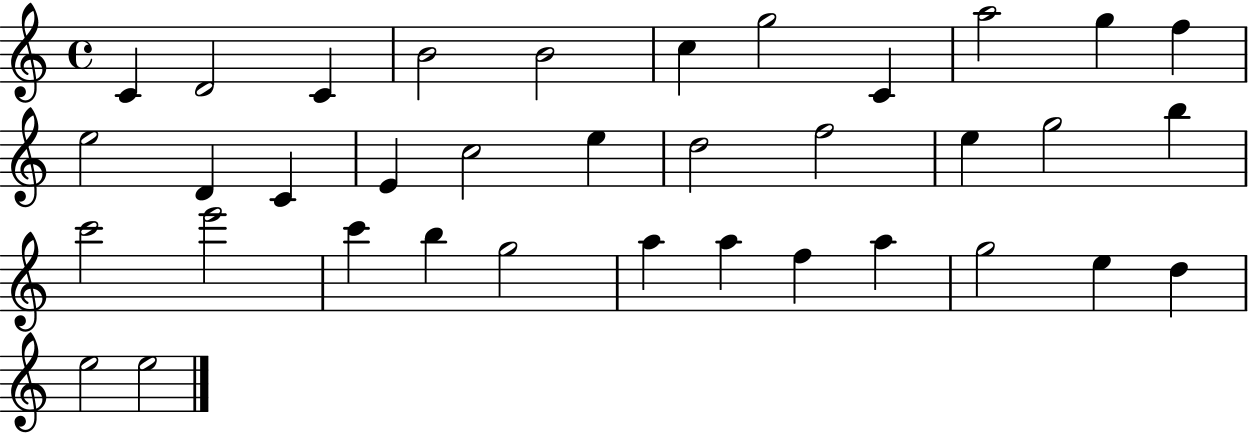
C4/q D4/h C4/q B4/h B4/h C5/q G5/h C4/q A5/h G5/q F5/q E5/h D4/q C4/q E4/q C5/h E5/q D5/h F5/h E5/q G5/h B5/q C6/h E6/h C6/q B5/q G5/h A5/q A5/q F5/q A5/q G5/h E5/q D5/q E5/h E5/h